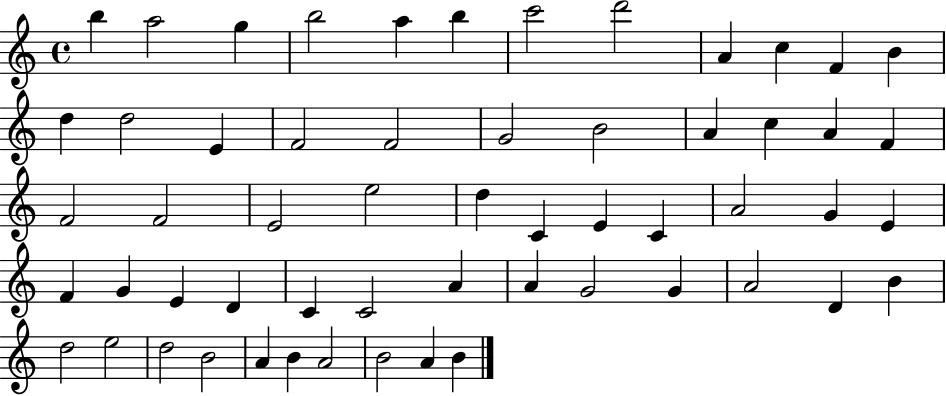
B5/q A5/h G5/q B5/h A5/q B5/q C6/h D6/h A4/q C5/q F4/q B4/q D5/q D5/h E4/q F4/h F4/h G4/h B4/h A4/q C5/q A4/q F4/q F4/h F4/h E4/h E5/h D5/q C4/q E4/q C4/q A4/h G4/q E4/q F4/q G4/q E4/q D4/q C4/q C4/h A4/q A4/q G4/h G4/q A4/h D4/q B4/q D5/h E5/h D5/h B4/h A4/q B4/q A4/h B4/h A4/q B4/q